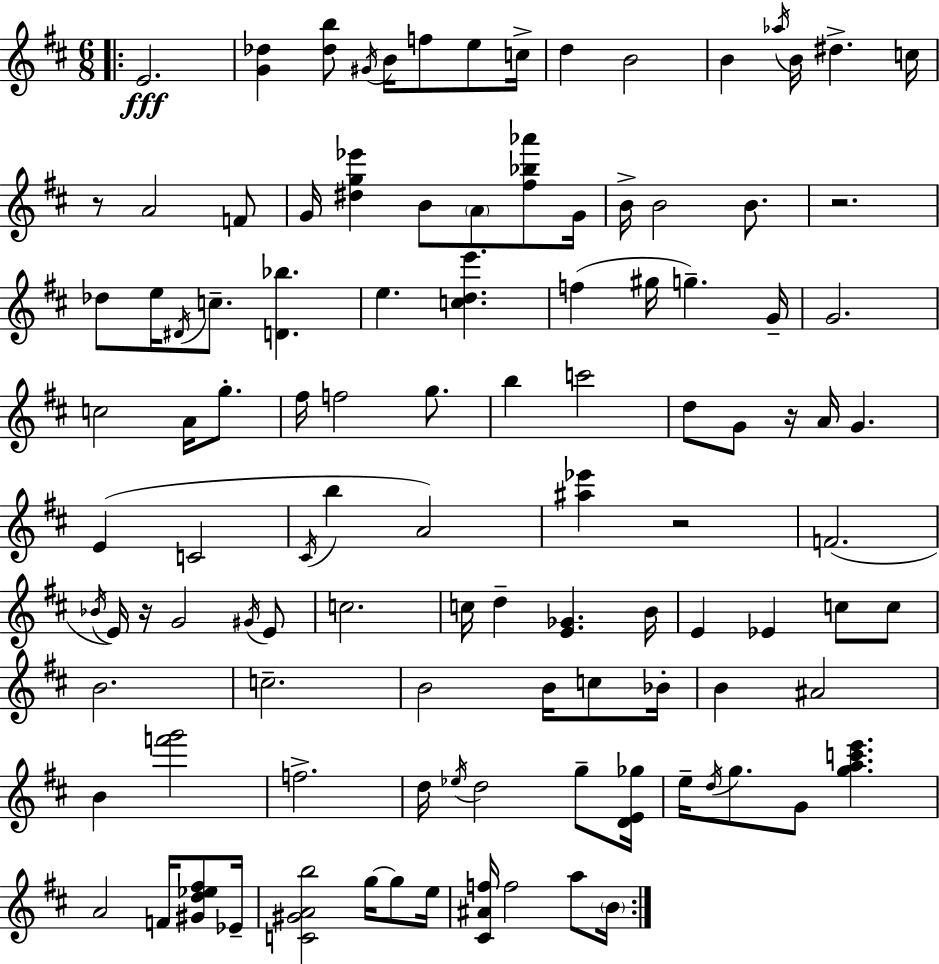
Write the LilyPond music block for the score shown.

{
  \clef treble
  \numericTimeSignature
  \time 6/8
  \key d \major
  \repeat volta 2 { \bar ".|:" e'2.\fff | <g' des''>4 <des'' b''>8 \acciaccatura { gis'16 } b'16 f''8 e''8 c''16-> | d''4 b'2 | b'4 \acciaccatura { aes''16 } b'16 dis''4.-> c''16 | \break r8 a'2 f'8 | g'16 <dis'' g'' ees'''>4 b'8 \parenthesize a'8 <fis'' bes'' aes'''>8 g'16 | b'16-> b'2 b'8. | r2. | \break des''8 e''16 \acciaccatura { dis'16 } c''8.-- <d' bes''>4. | e''4. <c'' d'' e'''>4. | f''4( gis''16 g''4.--) g'16-- | g'2. | \break c''2 a'16 g''8.-. | fis''16 f''2 g''8. | b''4 c'''2 | d''8 g'8 r16 a'16 g'4. | \break e'4( c'2 | \acciaccatura { cis'16 } b''4 a'2) | <ais'' ees'''>4 r2 | f'2.( | \break \acciaccatura { bes'16 } e'16) r16 g'2 \acciaccatura { gis'16 } e'8 | c''2. | c''16 d''4-- <e' ges'>4. b'16 | e'4 ees'4 c''8 c''8 | \break b'2. | c''2.-- | b'2 b'16 c''8 bes'16-. | b'4 ais'2 | \break b'4 <f''' g'''>2 | f''2.-> | d''16 \acciaccatura { ees''16 } d''2 g''8-- <d' e' ges''>16 | e''16-- \acciaccatura { d''16 } g''8. g'8 <g'' a'' c''' e'''>4. | \break a'2 f'16 <gis' d'' ees'' fis''>8 ees'16-- | <c' gis' a' b''>2 g''16~ g''8 e''16 | <cis' ais' f''>16 f''2 a''8 \parenthesize b'16 | }
}